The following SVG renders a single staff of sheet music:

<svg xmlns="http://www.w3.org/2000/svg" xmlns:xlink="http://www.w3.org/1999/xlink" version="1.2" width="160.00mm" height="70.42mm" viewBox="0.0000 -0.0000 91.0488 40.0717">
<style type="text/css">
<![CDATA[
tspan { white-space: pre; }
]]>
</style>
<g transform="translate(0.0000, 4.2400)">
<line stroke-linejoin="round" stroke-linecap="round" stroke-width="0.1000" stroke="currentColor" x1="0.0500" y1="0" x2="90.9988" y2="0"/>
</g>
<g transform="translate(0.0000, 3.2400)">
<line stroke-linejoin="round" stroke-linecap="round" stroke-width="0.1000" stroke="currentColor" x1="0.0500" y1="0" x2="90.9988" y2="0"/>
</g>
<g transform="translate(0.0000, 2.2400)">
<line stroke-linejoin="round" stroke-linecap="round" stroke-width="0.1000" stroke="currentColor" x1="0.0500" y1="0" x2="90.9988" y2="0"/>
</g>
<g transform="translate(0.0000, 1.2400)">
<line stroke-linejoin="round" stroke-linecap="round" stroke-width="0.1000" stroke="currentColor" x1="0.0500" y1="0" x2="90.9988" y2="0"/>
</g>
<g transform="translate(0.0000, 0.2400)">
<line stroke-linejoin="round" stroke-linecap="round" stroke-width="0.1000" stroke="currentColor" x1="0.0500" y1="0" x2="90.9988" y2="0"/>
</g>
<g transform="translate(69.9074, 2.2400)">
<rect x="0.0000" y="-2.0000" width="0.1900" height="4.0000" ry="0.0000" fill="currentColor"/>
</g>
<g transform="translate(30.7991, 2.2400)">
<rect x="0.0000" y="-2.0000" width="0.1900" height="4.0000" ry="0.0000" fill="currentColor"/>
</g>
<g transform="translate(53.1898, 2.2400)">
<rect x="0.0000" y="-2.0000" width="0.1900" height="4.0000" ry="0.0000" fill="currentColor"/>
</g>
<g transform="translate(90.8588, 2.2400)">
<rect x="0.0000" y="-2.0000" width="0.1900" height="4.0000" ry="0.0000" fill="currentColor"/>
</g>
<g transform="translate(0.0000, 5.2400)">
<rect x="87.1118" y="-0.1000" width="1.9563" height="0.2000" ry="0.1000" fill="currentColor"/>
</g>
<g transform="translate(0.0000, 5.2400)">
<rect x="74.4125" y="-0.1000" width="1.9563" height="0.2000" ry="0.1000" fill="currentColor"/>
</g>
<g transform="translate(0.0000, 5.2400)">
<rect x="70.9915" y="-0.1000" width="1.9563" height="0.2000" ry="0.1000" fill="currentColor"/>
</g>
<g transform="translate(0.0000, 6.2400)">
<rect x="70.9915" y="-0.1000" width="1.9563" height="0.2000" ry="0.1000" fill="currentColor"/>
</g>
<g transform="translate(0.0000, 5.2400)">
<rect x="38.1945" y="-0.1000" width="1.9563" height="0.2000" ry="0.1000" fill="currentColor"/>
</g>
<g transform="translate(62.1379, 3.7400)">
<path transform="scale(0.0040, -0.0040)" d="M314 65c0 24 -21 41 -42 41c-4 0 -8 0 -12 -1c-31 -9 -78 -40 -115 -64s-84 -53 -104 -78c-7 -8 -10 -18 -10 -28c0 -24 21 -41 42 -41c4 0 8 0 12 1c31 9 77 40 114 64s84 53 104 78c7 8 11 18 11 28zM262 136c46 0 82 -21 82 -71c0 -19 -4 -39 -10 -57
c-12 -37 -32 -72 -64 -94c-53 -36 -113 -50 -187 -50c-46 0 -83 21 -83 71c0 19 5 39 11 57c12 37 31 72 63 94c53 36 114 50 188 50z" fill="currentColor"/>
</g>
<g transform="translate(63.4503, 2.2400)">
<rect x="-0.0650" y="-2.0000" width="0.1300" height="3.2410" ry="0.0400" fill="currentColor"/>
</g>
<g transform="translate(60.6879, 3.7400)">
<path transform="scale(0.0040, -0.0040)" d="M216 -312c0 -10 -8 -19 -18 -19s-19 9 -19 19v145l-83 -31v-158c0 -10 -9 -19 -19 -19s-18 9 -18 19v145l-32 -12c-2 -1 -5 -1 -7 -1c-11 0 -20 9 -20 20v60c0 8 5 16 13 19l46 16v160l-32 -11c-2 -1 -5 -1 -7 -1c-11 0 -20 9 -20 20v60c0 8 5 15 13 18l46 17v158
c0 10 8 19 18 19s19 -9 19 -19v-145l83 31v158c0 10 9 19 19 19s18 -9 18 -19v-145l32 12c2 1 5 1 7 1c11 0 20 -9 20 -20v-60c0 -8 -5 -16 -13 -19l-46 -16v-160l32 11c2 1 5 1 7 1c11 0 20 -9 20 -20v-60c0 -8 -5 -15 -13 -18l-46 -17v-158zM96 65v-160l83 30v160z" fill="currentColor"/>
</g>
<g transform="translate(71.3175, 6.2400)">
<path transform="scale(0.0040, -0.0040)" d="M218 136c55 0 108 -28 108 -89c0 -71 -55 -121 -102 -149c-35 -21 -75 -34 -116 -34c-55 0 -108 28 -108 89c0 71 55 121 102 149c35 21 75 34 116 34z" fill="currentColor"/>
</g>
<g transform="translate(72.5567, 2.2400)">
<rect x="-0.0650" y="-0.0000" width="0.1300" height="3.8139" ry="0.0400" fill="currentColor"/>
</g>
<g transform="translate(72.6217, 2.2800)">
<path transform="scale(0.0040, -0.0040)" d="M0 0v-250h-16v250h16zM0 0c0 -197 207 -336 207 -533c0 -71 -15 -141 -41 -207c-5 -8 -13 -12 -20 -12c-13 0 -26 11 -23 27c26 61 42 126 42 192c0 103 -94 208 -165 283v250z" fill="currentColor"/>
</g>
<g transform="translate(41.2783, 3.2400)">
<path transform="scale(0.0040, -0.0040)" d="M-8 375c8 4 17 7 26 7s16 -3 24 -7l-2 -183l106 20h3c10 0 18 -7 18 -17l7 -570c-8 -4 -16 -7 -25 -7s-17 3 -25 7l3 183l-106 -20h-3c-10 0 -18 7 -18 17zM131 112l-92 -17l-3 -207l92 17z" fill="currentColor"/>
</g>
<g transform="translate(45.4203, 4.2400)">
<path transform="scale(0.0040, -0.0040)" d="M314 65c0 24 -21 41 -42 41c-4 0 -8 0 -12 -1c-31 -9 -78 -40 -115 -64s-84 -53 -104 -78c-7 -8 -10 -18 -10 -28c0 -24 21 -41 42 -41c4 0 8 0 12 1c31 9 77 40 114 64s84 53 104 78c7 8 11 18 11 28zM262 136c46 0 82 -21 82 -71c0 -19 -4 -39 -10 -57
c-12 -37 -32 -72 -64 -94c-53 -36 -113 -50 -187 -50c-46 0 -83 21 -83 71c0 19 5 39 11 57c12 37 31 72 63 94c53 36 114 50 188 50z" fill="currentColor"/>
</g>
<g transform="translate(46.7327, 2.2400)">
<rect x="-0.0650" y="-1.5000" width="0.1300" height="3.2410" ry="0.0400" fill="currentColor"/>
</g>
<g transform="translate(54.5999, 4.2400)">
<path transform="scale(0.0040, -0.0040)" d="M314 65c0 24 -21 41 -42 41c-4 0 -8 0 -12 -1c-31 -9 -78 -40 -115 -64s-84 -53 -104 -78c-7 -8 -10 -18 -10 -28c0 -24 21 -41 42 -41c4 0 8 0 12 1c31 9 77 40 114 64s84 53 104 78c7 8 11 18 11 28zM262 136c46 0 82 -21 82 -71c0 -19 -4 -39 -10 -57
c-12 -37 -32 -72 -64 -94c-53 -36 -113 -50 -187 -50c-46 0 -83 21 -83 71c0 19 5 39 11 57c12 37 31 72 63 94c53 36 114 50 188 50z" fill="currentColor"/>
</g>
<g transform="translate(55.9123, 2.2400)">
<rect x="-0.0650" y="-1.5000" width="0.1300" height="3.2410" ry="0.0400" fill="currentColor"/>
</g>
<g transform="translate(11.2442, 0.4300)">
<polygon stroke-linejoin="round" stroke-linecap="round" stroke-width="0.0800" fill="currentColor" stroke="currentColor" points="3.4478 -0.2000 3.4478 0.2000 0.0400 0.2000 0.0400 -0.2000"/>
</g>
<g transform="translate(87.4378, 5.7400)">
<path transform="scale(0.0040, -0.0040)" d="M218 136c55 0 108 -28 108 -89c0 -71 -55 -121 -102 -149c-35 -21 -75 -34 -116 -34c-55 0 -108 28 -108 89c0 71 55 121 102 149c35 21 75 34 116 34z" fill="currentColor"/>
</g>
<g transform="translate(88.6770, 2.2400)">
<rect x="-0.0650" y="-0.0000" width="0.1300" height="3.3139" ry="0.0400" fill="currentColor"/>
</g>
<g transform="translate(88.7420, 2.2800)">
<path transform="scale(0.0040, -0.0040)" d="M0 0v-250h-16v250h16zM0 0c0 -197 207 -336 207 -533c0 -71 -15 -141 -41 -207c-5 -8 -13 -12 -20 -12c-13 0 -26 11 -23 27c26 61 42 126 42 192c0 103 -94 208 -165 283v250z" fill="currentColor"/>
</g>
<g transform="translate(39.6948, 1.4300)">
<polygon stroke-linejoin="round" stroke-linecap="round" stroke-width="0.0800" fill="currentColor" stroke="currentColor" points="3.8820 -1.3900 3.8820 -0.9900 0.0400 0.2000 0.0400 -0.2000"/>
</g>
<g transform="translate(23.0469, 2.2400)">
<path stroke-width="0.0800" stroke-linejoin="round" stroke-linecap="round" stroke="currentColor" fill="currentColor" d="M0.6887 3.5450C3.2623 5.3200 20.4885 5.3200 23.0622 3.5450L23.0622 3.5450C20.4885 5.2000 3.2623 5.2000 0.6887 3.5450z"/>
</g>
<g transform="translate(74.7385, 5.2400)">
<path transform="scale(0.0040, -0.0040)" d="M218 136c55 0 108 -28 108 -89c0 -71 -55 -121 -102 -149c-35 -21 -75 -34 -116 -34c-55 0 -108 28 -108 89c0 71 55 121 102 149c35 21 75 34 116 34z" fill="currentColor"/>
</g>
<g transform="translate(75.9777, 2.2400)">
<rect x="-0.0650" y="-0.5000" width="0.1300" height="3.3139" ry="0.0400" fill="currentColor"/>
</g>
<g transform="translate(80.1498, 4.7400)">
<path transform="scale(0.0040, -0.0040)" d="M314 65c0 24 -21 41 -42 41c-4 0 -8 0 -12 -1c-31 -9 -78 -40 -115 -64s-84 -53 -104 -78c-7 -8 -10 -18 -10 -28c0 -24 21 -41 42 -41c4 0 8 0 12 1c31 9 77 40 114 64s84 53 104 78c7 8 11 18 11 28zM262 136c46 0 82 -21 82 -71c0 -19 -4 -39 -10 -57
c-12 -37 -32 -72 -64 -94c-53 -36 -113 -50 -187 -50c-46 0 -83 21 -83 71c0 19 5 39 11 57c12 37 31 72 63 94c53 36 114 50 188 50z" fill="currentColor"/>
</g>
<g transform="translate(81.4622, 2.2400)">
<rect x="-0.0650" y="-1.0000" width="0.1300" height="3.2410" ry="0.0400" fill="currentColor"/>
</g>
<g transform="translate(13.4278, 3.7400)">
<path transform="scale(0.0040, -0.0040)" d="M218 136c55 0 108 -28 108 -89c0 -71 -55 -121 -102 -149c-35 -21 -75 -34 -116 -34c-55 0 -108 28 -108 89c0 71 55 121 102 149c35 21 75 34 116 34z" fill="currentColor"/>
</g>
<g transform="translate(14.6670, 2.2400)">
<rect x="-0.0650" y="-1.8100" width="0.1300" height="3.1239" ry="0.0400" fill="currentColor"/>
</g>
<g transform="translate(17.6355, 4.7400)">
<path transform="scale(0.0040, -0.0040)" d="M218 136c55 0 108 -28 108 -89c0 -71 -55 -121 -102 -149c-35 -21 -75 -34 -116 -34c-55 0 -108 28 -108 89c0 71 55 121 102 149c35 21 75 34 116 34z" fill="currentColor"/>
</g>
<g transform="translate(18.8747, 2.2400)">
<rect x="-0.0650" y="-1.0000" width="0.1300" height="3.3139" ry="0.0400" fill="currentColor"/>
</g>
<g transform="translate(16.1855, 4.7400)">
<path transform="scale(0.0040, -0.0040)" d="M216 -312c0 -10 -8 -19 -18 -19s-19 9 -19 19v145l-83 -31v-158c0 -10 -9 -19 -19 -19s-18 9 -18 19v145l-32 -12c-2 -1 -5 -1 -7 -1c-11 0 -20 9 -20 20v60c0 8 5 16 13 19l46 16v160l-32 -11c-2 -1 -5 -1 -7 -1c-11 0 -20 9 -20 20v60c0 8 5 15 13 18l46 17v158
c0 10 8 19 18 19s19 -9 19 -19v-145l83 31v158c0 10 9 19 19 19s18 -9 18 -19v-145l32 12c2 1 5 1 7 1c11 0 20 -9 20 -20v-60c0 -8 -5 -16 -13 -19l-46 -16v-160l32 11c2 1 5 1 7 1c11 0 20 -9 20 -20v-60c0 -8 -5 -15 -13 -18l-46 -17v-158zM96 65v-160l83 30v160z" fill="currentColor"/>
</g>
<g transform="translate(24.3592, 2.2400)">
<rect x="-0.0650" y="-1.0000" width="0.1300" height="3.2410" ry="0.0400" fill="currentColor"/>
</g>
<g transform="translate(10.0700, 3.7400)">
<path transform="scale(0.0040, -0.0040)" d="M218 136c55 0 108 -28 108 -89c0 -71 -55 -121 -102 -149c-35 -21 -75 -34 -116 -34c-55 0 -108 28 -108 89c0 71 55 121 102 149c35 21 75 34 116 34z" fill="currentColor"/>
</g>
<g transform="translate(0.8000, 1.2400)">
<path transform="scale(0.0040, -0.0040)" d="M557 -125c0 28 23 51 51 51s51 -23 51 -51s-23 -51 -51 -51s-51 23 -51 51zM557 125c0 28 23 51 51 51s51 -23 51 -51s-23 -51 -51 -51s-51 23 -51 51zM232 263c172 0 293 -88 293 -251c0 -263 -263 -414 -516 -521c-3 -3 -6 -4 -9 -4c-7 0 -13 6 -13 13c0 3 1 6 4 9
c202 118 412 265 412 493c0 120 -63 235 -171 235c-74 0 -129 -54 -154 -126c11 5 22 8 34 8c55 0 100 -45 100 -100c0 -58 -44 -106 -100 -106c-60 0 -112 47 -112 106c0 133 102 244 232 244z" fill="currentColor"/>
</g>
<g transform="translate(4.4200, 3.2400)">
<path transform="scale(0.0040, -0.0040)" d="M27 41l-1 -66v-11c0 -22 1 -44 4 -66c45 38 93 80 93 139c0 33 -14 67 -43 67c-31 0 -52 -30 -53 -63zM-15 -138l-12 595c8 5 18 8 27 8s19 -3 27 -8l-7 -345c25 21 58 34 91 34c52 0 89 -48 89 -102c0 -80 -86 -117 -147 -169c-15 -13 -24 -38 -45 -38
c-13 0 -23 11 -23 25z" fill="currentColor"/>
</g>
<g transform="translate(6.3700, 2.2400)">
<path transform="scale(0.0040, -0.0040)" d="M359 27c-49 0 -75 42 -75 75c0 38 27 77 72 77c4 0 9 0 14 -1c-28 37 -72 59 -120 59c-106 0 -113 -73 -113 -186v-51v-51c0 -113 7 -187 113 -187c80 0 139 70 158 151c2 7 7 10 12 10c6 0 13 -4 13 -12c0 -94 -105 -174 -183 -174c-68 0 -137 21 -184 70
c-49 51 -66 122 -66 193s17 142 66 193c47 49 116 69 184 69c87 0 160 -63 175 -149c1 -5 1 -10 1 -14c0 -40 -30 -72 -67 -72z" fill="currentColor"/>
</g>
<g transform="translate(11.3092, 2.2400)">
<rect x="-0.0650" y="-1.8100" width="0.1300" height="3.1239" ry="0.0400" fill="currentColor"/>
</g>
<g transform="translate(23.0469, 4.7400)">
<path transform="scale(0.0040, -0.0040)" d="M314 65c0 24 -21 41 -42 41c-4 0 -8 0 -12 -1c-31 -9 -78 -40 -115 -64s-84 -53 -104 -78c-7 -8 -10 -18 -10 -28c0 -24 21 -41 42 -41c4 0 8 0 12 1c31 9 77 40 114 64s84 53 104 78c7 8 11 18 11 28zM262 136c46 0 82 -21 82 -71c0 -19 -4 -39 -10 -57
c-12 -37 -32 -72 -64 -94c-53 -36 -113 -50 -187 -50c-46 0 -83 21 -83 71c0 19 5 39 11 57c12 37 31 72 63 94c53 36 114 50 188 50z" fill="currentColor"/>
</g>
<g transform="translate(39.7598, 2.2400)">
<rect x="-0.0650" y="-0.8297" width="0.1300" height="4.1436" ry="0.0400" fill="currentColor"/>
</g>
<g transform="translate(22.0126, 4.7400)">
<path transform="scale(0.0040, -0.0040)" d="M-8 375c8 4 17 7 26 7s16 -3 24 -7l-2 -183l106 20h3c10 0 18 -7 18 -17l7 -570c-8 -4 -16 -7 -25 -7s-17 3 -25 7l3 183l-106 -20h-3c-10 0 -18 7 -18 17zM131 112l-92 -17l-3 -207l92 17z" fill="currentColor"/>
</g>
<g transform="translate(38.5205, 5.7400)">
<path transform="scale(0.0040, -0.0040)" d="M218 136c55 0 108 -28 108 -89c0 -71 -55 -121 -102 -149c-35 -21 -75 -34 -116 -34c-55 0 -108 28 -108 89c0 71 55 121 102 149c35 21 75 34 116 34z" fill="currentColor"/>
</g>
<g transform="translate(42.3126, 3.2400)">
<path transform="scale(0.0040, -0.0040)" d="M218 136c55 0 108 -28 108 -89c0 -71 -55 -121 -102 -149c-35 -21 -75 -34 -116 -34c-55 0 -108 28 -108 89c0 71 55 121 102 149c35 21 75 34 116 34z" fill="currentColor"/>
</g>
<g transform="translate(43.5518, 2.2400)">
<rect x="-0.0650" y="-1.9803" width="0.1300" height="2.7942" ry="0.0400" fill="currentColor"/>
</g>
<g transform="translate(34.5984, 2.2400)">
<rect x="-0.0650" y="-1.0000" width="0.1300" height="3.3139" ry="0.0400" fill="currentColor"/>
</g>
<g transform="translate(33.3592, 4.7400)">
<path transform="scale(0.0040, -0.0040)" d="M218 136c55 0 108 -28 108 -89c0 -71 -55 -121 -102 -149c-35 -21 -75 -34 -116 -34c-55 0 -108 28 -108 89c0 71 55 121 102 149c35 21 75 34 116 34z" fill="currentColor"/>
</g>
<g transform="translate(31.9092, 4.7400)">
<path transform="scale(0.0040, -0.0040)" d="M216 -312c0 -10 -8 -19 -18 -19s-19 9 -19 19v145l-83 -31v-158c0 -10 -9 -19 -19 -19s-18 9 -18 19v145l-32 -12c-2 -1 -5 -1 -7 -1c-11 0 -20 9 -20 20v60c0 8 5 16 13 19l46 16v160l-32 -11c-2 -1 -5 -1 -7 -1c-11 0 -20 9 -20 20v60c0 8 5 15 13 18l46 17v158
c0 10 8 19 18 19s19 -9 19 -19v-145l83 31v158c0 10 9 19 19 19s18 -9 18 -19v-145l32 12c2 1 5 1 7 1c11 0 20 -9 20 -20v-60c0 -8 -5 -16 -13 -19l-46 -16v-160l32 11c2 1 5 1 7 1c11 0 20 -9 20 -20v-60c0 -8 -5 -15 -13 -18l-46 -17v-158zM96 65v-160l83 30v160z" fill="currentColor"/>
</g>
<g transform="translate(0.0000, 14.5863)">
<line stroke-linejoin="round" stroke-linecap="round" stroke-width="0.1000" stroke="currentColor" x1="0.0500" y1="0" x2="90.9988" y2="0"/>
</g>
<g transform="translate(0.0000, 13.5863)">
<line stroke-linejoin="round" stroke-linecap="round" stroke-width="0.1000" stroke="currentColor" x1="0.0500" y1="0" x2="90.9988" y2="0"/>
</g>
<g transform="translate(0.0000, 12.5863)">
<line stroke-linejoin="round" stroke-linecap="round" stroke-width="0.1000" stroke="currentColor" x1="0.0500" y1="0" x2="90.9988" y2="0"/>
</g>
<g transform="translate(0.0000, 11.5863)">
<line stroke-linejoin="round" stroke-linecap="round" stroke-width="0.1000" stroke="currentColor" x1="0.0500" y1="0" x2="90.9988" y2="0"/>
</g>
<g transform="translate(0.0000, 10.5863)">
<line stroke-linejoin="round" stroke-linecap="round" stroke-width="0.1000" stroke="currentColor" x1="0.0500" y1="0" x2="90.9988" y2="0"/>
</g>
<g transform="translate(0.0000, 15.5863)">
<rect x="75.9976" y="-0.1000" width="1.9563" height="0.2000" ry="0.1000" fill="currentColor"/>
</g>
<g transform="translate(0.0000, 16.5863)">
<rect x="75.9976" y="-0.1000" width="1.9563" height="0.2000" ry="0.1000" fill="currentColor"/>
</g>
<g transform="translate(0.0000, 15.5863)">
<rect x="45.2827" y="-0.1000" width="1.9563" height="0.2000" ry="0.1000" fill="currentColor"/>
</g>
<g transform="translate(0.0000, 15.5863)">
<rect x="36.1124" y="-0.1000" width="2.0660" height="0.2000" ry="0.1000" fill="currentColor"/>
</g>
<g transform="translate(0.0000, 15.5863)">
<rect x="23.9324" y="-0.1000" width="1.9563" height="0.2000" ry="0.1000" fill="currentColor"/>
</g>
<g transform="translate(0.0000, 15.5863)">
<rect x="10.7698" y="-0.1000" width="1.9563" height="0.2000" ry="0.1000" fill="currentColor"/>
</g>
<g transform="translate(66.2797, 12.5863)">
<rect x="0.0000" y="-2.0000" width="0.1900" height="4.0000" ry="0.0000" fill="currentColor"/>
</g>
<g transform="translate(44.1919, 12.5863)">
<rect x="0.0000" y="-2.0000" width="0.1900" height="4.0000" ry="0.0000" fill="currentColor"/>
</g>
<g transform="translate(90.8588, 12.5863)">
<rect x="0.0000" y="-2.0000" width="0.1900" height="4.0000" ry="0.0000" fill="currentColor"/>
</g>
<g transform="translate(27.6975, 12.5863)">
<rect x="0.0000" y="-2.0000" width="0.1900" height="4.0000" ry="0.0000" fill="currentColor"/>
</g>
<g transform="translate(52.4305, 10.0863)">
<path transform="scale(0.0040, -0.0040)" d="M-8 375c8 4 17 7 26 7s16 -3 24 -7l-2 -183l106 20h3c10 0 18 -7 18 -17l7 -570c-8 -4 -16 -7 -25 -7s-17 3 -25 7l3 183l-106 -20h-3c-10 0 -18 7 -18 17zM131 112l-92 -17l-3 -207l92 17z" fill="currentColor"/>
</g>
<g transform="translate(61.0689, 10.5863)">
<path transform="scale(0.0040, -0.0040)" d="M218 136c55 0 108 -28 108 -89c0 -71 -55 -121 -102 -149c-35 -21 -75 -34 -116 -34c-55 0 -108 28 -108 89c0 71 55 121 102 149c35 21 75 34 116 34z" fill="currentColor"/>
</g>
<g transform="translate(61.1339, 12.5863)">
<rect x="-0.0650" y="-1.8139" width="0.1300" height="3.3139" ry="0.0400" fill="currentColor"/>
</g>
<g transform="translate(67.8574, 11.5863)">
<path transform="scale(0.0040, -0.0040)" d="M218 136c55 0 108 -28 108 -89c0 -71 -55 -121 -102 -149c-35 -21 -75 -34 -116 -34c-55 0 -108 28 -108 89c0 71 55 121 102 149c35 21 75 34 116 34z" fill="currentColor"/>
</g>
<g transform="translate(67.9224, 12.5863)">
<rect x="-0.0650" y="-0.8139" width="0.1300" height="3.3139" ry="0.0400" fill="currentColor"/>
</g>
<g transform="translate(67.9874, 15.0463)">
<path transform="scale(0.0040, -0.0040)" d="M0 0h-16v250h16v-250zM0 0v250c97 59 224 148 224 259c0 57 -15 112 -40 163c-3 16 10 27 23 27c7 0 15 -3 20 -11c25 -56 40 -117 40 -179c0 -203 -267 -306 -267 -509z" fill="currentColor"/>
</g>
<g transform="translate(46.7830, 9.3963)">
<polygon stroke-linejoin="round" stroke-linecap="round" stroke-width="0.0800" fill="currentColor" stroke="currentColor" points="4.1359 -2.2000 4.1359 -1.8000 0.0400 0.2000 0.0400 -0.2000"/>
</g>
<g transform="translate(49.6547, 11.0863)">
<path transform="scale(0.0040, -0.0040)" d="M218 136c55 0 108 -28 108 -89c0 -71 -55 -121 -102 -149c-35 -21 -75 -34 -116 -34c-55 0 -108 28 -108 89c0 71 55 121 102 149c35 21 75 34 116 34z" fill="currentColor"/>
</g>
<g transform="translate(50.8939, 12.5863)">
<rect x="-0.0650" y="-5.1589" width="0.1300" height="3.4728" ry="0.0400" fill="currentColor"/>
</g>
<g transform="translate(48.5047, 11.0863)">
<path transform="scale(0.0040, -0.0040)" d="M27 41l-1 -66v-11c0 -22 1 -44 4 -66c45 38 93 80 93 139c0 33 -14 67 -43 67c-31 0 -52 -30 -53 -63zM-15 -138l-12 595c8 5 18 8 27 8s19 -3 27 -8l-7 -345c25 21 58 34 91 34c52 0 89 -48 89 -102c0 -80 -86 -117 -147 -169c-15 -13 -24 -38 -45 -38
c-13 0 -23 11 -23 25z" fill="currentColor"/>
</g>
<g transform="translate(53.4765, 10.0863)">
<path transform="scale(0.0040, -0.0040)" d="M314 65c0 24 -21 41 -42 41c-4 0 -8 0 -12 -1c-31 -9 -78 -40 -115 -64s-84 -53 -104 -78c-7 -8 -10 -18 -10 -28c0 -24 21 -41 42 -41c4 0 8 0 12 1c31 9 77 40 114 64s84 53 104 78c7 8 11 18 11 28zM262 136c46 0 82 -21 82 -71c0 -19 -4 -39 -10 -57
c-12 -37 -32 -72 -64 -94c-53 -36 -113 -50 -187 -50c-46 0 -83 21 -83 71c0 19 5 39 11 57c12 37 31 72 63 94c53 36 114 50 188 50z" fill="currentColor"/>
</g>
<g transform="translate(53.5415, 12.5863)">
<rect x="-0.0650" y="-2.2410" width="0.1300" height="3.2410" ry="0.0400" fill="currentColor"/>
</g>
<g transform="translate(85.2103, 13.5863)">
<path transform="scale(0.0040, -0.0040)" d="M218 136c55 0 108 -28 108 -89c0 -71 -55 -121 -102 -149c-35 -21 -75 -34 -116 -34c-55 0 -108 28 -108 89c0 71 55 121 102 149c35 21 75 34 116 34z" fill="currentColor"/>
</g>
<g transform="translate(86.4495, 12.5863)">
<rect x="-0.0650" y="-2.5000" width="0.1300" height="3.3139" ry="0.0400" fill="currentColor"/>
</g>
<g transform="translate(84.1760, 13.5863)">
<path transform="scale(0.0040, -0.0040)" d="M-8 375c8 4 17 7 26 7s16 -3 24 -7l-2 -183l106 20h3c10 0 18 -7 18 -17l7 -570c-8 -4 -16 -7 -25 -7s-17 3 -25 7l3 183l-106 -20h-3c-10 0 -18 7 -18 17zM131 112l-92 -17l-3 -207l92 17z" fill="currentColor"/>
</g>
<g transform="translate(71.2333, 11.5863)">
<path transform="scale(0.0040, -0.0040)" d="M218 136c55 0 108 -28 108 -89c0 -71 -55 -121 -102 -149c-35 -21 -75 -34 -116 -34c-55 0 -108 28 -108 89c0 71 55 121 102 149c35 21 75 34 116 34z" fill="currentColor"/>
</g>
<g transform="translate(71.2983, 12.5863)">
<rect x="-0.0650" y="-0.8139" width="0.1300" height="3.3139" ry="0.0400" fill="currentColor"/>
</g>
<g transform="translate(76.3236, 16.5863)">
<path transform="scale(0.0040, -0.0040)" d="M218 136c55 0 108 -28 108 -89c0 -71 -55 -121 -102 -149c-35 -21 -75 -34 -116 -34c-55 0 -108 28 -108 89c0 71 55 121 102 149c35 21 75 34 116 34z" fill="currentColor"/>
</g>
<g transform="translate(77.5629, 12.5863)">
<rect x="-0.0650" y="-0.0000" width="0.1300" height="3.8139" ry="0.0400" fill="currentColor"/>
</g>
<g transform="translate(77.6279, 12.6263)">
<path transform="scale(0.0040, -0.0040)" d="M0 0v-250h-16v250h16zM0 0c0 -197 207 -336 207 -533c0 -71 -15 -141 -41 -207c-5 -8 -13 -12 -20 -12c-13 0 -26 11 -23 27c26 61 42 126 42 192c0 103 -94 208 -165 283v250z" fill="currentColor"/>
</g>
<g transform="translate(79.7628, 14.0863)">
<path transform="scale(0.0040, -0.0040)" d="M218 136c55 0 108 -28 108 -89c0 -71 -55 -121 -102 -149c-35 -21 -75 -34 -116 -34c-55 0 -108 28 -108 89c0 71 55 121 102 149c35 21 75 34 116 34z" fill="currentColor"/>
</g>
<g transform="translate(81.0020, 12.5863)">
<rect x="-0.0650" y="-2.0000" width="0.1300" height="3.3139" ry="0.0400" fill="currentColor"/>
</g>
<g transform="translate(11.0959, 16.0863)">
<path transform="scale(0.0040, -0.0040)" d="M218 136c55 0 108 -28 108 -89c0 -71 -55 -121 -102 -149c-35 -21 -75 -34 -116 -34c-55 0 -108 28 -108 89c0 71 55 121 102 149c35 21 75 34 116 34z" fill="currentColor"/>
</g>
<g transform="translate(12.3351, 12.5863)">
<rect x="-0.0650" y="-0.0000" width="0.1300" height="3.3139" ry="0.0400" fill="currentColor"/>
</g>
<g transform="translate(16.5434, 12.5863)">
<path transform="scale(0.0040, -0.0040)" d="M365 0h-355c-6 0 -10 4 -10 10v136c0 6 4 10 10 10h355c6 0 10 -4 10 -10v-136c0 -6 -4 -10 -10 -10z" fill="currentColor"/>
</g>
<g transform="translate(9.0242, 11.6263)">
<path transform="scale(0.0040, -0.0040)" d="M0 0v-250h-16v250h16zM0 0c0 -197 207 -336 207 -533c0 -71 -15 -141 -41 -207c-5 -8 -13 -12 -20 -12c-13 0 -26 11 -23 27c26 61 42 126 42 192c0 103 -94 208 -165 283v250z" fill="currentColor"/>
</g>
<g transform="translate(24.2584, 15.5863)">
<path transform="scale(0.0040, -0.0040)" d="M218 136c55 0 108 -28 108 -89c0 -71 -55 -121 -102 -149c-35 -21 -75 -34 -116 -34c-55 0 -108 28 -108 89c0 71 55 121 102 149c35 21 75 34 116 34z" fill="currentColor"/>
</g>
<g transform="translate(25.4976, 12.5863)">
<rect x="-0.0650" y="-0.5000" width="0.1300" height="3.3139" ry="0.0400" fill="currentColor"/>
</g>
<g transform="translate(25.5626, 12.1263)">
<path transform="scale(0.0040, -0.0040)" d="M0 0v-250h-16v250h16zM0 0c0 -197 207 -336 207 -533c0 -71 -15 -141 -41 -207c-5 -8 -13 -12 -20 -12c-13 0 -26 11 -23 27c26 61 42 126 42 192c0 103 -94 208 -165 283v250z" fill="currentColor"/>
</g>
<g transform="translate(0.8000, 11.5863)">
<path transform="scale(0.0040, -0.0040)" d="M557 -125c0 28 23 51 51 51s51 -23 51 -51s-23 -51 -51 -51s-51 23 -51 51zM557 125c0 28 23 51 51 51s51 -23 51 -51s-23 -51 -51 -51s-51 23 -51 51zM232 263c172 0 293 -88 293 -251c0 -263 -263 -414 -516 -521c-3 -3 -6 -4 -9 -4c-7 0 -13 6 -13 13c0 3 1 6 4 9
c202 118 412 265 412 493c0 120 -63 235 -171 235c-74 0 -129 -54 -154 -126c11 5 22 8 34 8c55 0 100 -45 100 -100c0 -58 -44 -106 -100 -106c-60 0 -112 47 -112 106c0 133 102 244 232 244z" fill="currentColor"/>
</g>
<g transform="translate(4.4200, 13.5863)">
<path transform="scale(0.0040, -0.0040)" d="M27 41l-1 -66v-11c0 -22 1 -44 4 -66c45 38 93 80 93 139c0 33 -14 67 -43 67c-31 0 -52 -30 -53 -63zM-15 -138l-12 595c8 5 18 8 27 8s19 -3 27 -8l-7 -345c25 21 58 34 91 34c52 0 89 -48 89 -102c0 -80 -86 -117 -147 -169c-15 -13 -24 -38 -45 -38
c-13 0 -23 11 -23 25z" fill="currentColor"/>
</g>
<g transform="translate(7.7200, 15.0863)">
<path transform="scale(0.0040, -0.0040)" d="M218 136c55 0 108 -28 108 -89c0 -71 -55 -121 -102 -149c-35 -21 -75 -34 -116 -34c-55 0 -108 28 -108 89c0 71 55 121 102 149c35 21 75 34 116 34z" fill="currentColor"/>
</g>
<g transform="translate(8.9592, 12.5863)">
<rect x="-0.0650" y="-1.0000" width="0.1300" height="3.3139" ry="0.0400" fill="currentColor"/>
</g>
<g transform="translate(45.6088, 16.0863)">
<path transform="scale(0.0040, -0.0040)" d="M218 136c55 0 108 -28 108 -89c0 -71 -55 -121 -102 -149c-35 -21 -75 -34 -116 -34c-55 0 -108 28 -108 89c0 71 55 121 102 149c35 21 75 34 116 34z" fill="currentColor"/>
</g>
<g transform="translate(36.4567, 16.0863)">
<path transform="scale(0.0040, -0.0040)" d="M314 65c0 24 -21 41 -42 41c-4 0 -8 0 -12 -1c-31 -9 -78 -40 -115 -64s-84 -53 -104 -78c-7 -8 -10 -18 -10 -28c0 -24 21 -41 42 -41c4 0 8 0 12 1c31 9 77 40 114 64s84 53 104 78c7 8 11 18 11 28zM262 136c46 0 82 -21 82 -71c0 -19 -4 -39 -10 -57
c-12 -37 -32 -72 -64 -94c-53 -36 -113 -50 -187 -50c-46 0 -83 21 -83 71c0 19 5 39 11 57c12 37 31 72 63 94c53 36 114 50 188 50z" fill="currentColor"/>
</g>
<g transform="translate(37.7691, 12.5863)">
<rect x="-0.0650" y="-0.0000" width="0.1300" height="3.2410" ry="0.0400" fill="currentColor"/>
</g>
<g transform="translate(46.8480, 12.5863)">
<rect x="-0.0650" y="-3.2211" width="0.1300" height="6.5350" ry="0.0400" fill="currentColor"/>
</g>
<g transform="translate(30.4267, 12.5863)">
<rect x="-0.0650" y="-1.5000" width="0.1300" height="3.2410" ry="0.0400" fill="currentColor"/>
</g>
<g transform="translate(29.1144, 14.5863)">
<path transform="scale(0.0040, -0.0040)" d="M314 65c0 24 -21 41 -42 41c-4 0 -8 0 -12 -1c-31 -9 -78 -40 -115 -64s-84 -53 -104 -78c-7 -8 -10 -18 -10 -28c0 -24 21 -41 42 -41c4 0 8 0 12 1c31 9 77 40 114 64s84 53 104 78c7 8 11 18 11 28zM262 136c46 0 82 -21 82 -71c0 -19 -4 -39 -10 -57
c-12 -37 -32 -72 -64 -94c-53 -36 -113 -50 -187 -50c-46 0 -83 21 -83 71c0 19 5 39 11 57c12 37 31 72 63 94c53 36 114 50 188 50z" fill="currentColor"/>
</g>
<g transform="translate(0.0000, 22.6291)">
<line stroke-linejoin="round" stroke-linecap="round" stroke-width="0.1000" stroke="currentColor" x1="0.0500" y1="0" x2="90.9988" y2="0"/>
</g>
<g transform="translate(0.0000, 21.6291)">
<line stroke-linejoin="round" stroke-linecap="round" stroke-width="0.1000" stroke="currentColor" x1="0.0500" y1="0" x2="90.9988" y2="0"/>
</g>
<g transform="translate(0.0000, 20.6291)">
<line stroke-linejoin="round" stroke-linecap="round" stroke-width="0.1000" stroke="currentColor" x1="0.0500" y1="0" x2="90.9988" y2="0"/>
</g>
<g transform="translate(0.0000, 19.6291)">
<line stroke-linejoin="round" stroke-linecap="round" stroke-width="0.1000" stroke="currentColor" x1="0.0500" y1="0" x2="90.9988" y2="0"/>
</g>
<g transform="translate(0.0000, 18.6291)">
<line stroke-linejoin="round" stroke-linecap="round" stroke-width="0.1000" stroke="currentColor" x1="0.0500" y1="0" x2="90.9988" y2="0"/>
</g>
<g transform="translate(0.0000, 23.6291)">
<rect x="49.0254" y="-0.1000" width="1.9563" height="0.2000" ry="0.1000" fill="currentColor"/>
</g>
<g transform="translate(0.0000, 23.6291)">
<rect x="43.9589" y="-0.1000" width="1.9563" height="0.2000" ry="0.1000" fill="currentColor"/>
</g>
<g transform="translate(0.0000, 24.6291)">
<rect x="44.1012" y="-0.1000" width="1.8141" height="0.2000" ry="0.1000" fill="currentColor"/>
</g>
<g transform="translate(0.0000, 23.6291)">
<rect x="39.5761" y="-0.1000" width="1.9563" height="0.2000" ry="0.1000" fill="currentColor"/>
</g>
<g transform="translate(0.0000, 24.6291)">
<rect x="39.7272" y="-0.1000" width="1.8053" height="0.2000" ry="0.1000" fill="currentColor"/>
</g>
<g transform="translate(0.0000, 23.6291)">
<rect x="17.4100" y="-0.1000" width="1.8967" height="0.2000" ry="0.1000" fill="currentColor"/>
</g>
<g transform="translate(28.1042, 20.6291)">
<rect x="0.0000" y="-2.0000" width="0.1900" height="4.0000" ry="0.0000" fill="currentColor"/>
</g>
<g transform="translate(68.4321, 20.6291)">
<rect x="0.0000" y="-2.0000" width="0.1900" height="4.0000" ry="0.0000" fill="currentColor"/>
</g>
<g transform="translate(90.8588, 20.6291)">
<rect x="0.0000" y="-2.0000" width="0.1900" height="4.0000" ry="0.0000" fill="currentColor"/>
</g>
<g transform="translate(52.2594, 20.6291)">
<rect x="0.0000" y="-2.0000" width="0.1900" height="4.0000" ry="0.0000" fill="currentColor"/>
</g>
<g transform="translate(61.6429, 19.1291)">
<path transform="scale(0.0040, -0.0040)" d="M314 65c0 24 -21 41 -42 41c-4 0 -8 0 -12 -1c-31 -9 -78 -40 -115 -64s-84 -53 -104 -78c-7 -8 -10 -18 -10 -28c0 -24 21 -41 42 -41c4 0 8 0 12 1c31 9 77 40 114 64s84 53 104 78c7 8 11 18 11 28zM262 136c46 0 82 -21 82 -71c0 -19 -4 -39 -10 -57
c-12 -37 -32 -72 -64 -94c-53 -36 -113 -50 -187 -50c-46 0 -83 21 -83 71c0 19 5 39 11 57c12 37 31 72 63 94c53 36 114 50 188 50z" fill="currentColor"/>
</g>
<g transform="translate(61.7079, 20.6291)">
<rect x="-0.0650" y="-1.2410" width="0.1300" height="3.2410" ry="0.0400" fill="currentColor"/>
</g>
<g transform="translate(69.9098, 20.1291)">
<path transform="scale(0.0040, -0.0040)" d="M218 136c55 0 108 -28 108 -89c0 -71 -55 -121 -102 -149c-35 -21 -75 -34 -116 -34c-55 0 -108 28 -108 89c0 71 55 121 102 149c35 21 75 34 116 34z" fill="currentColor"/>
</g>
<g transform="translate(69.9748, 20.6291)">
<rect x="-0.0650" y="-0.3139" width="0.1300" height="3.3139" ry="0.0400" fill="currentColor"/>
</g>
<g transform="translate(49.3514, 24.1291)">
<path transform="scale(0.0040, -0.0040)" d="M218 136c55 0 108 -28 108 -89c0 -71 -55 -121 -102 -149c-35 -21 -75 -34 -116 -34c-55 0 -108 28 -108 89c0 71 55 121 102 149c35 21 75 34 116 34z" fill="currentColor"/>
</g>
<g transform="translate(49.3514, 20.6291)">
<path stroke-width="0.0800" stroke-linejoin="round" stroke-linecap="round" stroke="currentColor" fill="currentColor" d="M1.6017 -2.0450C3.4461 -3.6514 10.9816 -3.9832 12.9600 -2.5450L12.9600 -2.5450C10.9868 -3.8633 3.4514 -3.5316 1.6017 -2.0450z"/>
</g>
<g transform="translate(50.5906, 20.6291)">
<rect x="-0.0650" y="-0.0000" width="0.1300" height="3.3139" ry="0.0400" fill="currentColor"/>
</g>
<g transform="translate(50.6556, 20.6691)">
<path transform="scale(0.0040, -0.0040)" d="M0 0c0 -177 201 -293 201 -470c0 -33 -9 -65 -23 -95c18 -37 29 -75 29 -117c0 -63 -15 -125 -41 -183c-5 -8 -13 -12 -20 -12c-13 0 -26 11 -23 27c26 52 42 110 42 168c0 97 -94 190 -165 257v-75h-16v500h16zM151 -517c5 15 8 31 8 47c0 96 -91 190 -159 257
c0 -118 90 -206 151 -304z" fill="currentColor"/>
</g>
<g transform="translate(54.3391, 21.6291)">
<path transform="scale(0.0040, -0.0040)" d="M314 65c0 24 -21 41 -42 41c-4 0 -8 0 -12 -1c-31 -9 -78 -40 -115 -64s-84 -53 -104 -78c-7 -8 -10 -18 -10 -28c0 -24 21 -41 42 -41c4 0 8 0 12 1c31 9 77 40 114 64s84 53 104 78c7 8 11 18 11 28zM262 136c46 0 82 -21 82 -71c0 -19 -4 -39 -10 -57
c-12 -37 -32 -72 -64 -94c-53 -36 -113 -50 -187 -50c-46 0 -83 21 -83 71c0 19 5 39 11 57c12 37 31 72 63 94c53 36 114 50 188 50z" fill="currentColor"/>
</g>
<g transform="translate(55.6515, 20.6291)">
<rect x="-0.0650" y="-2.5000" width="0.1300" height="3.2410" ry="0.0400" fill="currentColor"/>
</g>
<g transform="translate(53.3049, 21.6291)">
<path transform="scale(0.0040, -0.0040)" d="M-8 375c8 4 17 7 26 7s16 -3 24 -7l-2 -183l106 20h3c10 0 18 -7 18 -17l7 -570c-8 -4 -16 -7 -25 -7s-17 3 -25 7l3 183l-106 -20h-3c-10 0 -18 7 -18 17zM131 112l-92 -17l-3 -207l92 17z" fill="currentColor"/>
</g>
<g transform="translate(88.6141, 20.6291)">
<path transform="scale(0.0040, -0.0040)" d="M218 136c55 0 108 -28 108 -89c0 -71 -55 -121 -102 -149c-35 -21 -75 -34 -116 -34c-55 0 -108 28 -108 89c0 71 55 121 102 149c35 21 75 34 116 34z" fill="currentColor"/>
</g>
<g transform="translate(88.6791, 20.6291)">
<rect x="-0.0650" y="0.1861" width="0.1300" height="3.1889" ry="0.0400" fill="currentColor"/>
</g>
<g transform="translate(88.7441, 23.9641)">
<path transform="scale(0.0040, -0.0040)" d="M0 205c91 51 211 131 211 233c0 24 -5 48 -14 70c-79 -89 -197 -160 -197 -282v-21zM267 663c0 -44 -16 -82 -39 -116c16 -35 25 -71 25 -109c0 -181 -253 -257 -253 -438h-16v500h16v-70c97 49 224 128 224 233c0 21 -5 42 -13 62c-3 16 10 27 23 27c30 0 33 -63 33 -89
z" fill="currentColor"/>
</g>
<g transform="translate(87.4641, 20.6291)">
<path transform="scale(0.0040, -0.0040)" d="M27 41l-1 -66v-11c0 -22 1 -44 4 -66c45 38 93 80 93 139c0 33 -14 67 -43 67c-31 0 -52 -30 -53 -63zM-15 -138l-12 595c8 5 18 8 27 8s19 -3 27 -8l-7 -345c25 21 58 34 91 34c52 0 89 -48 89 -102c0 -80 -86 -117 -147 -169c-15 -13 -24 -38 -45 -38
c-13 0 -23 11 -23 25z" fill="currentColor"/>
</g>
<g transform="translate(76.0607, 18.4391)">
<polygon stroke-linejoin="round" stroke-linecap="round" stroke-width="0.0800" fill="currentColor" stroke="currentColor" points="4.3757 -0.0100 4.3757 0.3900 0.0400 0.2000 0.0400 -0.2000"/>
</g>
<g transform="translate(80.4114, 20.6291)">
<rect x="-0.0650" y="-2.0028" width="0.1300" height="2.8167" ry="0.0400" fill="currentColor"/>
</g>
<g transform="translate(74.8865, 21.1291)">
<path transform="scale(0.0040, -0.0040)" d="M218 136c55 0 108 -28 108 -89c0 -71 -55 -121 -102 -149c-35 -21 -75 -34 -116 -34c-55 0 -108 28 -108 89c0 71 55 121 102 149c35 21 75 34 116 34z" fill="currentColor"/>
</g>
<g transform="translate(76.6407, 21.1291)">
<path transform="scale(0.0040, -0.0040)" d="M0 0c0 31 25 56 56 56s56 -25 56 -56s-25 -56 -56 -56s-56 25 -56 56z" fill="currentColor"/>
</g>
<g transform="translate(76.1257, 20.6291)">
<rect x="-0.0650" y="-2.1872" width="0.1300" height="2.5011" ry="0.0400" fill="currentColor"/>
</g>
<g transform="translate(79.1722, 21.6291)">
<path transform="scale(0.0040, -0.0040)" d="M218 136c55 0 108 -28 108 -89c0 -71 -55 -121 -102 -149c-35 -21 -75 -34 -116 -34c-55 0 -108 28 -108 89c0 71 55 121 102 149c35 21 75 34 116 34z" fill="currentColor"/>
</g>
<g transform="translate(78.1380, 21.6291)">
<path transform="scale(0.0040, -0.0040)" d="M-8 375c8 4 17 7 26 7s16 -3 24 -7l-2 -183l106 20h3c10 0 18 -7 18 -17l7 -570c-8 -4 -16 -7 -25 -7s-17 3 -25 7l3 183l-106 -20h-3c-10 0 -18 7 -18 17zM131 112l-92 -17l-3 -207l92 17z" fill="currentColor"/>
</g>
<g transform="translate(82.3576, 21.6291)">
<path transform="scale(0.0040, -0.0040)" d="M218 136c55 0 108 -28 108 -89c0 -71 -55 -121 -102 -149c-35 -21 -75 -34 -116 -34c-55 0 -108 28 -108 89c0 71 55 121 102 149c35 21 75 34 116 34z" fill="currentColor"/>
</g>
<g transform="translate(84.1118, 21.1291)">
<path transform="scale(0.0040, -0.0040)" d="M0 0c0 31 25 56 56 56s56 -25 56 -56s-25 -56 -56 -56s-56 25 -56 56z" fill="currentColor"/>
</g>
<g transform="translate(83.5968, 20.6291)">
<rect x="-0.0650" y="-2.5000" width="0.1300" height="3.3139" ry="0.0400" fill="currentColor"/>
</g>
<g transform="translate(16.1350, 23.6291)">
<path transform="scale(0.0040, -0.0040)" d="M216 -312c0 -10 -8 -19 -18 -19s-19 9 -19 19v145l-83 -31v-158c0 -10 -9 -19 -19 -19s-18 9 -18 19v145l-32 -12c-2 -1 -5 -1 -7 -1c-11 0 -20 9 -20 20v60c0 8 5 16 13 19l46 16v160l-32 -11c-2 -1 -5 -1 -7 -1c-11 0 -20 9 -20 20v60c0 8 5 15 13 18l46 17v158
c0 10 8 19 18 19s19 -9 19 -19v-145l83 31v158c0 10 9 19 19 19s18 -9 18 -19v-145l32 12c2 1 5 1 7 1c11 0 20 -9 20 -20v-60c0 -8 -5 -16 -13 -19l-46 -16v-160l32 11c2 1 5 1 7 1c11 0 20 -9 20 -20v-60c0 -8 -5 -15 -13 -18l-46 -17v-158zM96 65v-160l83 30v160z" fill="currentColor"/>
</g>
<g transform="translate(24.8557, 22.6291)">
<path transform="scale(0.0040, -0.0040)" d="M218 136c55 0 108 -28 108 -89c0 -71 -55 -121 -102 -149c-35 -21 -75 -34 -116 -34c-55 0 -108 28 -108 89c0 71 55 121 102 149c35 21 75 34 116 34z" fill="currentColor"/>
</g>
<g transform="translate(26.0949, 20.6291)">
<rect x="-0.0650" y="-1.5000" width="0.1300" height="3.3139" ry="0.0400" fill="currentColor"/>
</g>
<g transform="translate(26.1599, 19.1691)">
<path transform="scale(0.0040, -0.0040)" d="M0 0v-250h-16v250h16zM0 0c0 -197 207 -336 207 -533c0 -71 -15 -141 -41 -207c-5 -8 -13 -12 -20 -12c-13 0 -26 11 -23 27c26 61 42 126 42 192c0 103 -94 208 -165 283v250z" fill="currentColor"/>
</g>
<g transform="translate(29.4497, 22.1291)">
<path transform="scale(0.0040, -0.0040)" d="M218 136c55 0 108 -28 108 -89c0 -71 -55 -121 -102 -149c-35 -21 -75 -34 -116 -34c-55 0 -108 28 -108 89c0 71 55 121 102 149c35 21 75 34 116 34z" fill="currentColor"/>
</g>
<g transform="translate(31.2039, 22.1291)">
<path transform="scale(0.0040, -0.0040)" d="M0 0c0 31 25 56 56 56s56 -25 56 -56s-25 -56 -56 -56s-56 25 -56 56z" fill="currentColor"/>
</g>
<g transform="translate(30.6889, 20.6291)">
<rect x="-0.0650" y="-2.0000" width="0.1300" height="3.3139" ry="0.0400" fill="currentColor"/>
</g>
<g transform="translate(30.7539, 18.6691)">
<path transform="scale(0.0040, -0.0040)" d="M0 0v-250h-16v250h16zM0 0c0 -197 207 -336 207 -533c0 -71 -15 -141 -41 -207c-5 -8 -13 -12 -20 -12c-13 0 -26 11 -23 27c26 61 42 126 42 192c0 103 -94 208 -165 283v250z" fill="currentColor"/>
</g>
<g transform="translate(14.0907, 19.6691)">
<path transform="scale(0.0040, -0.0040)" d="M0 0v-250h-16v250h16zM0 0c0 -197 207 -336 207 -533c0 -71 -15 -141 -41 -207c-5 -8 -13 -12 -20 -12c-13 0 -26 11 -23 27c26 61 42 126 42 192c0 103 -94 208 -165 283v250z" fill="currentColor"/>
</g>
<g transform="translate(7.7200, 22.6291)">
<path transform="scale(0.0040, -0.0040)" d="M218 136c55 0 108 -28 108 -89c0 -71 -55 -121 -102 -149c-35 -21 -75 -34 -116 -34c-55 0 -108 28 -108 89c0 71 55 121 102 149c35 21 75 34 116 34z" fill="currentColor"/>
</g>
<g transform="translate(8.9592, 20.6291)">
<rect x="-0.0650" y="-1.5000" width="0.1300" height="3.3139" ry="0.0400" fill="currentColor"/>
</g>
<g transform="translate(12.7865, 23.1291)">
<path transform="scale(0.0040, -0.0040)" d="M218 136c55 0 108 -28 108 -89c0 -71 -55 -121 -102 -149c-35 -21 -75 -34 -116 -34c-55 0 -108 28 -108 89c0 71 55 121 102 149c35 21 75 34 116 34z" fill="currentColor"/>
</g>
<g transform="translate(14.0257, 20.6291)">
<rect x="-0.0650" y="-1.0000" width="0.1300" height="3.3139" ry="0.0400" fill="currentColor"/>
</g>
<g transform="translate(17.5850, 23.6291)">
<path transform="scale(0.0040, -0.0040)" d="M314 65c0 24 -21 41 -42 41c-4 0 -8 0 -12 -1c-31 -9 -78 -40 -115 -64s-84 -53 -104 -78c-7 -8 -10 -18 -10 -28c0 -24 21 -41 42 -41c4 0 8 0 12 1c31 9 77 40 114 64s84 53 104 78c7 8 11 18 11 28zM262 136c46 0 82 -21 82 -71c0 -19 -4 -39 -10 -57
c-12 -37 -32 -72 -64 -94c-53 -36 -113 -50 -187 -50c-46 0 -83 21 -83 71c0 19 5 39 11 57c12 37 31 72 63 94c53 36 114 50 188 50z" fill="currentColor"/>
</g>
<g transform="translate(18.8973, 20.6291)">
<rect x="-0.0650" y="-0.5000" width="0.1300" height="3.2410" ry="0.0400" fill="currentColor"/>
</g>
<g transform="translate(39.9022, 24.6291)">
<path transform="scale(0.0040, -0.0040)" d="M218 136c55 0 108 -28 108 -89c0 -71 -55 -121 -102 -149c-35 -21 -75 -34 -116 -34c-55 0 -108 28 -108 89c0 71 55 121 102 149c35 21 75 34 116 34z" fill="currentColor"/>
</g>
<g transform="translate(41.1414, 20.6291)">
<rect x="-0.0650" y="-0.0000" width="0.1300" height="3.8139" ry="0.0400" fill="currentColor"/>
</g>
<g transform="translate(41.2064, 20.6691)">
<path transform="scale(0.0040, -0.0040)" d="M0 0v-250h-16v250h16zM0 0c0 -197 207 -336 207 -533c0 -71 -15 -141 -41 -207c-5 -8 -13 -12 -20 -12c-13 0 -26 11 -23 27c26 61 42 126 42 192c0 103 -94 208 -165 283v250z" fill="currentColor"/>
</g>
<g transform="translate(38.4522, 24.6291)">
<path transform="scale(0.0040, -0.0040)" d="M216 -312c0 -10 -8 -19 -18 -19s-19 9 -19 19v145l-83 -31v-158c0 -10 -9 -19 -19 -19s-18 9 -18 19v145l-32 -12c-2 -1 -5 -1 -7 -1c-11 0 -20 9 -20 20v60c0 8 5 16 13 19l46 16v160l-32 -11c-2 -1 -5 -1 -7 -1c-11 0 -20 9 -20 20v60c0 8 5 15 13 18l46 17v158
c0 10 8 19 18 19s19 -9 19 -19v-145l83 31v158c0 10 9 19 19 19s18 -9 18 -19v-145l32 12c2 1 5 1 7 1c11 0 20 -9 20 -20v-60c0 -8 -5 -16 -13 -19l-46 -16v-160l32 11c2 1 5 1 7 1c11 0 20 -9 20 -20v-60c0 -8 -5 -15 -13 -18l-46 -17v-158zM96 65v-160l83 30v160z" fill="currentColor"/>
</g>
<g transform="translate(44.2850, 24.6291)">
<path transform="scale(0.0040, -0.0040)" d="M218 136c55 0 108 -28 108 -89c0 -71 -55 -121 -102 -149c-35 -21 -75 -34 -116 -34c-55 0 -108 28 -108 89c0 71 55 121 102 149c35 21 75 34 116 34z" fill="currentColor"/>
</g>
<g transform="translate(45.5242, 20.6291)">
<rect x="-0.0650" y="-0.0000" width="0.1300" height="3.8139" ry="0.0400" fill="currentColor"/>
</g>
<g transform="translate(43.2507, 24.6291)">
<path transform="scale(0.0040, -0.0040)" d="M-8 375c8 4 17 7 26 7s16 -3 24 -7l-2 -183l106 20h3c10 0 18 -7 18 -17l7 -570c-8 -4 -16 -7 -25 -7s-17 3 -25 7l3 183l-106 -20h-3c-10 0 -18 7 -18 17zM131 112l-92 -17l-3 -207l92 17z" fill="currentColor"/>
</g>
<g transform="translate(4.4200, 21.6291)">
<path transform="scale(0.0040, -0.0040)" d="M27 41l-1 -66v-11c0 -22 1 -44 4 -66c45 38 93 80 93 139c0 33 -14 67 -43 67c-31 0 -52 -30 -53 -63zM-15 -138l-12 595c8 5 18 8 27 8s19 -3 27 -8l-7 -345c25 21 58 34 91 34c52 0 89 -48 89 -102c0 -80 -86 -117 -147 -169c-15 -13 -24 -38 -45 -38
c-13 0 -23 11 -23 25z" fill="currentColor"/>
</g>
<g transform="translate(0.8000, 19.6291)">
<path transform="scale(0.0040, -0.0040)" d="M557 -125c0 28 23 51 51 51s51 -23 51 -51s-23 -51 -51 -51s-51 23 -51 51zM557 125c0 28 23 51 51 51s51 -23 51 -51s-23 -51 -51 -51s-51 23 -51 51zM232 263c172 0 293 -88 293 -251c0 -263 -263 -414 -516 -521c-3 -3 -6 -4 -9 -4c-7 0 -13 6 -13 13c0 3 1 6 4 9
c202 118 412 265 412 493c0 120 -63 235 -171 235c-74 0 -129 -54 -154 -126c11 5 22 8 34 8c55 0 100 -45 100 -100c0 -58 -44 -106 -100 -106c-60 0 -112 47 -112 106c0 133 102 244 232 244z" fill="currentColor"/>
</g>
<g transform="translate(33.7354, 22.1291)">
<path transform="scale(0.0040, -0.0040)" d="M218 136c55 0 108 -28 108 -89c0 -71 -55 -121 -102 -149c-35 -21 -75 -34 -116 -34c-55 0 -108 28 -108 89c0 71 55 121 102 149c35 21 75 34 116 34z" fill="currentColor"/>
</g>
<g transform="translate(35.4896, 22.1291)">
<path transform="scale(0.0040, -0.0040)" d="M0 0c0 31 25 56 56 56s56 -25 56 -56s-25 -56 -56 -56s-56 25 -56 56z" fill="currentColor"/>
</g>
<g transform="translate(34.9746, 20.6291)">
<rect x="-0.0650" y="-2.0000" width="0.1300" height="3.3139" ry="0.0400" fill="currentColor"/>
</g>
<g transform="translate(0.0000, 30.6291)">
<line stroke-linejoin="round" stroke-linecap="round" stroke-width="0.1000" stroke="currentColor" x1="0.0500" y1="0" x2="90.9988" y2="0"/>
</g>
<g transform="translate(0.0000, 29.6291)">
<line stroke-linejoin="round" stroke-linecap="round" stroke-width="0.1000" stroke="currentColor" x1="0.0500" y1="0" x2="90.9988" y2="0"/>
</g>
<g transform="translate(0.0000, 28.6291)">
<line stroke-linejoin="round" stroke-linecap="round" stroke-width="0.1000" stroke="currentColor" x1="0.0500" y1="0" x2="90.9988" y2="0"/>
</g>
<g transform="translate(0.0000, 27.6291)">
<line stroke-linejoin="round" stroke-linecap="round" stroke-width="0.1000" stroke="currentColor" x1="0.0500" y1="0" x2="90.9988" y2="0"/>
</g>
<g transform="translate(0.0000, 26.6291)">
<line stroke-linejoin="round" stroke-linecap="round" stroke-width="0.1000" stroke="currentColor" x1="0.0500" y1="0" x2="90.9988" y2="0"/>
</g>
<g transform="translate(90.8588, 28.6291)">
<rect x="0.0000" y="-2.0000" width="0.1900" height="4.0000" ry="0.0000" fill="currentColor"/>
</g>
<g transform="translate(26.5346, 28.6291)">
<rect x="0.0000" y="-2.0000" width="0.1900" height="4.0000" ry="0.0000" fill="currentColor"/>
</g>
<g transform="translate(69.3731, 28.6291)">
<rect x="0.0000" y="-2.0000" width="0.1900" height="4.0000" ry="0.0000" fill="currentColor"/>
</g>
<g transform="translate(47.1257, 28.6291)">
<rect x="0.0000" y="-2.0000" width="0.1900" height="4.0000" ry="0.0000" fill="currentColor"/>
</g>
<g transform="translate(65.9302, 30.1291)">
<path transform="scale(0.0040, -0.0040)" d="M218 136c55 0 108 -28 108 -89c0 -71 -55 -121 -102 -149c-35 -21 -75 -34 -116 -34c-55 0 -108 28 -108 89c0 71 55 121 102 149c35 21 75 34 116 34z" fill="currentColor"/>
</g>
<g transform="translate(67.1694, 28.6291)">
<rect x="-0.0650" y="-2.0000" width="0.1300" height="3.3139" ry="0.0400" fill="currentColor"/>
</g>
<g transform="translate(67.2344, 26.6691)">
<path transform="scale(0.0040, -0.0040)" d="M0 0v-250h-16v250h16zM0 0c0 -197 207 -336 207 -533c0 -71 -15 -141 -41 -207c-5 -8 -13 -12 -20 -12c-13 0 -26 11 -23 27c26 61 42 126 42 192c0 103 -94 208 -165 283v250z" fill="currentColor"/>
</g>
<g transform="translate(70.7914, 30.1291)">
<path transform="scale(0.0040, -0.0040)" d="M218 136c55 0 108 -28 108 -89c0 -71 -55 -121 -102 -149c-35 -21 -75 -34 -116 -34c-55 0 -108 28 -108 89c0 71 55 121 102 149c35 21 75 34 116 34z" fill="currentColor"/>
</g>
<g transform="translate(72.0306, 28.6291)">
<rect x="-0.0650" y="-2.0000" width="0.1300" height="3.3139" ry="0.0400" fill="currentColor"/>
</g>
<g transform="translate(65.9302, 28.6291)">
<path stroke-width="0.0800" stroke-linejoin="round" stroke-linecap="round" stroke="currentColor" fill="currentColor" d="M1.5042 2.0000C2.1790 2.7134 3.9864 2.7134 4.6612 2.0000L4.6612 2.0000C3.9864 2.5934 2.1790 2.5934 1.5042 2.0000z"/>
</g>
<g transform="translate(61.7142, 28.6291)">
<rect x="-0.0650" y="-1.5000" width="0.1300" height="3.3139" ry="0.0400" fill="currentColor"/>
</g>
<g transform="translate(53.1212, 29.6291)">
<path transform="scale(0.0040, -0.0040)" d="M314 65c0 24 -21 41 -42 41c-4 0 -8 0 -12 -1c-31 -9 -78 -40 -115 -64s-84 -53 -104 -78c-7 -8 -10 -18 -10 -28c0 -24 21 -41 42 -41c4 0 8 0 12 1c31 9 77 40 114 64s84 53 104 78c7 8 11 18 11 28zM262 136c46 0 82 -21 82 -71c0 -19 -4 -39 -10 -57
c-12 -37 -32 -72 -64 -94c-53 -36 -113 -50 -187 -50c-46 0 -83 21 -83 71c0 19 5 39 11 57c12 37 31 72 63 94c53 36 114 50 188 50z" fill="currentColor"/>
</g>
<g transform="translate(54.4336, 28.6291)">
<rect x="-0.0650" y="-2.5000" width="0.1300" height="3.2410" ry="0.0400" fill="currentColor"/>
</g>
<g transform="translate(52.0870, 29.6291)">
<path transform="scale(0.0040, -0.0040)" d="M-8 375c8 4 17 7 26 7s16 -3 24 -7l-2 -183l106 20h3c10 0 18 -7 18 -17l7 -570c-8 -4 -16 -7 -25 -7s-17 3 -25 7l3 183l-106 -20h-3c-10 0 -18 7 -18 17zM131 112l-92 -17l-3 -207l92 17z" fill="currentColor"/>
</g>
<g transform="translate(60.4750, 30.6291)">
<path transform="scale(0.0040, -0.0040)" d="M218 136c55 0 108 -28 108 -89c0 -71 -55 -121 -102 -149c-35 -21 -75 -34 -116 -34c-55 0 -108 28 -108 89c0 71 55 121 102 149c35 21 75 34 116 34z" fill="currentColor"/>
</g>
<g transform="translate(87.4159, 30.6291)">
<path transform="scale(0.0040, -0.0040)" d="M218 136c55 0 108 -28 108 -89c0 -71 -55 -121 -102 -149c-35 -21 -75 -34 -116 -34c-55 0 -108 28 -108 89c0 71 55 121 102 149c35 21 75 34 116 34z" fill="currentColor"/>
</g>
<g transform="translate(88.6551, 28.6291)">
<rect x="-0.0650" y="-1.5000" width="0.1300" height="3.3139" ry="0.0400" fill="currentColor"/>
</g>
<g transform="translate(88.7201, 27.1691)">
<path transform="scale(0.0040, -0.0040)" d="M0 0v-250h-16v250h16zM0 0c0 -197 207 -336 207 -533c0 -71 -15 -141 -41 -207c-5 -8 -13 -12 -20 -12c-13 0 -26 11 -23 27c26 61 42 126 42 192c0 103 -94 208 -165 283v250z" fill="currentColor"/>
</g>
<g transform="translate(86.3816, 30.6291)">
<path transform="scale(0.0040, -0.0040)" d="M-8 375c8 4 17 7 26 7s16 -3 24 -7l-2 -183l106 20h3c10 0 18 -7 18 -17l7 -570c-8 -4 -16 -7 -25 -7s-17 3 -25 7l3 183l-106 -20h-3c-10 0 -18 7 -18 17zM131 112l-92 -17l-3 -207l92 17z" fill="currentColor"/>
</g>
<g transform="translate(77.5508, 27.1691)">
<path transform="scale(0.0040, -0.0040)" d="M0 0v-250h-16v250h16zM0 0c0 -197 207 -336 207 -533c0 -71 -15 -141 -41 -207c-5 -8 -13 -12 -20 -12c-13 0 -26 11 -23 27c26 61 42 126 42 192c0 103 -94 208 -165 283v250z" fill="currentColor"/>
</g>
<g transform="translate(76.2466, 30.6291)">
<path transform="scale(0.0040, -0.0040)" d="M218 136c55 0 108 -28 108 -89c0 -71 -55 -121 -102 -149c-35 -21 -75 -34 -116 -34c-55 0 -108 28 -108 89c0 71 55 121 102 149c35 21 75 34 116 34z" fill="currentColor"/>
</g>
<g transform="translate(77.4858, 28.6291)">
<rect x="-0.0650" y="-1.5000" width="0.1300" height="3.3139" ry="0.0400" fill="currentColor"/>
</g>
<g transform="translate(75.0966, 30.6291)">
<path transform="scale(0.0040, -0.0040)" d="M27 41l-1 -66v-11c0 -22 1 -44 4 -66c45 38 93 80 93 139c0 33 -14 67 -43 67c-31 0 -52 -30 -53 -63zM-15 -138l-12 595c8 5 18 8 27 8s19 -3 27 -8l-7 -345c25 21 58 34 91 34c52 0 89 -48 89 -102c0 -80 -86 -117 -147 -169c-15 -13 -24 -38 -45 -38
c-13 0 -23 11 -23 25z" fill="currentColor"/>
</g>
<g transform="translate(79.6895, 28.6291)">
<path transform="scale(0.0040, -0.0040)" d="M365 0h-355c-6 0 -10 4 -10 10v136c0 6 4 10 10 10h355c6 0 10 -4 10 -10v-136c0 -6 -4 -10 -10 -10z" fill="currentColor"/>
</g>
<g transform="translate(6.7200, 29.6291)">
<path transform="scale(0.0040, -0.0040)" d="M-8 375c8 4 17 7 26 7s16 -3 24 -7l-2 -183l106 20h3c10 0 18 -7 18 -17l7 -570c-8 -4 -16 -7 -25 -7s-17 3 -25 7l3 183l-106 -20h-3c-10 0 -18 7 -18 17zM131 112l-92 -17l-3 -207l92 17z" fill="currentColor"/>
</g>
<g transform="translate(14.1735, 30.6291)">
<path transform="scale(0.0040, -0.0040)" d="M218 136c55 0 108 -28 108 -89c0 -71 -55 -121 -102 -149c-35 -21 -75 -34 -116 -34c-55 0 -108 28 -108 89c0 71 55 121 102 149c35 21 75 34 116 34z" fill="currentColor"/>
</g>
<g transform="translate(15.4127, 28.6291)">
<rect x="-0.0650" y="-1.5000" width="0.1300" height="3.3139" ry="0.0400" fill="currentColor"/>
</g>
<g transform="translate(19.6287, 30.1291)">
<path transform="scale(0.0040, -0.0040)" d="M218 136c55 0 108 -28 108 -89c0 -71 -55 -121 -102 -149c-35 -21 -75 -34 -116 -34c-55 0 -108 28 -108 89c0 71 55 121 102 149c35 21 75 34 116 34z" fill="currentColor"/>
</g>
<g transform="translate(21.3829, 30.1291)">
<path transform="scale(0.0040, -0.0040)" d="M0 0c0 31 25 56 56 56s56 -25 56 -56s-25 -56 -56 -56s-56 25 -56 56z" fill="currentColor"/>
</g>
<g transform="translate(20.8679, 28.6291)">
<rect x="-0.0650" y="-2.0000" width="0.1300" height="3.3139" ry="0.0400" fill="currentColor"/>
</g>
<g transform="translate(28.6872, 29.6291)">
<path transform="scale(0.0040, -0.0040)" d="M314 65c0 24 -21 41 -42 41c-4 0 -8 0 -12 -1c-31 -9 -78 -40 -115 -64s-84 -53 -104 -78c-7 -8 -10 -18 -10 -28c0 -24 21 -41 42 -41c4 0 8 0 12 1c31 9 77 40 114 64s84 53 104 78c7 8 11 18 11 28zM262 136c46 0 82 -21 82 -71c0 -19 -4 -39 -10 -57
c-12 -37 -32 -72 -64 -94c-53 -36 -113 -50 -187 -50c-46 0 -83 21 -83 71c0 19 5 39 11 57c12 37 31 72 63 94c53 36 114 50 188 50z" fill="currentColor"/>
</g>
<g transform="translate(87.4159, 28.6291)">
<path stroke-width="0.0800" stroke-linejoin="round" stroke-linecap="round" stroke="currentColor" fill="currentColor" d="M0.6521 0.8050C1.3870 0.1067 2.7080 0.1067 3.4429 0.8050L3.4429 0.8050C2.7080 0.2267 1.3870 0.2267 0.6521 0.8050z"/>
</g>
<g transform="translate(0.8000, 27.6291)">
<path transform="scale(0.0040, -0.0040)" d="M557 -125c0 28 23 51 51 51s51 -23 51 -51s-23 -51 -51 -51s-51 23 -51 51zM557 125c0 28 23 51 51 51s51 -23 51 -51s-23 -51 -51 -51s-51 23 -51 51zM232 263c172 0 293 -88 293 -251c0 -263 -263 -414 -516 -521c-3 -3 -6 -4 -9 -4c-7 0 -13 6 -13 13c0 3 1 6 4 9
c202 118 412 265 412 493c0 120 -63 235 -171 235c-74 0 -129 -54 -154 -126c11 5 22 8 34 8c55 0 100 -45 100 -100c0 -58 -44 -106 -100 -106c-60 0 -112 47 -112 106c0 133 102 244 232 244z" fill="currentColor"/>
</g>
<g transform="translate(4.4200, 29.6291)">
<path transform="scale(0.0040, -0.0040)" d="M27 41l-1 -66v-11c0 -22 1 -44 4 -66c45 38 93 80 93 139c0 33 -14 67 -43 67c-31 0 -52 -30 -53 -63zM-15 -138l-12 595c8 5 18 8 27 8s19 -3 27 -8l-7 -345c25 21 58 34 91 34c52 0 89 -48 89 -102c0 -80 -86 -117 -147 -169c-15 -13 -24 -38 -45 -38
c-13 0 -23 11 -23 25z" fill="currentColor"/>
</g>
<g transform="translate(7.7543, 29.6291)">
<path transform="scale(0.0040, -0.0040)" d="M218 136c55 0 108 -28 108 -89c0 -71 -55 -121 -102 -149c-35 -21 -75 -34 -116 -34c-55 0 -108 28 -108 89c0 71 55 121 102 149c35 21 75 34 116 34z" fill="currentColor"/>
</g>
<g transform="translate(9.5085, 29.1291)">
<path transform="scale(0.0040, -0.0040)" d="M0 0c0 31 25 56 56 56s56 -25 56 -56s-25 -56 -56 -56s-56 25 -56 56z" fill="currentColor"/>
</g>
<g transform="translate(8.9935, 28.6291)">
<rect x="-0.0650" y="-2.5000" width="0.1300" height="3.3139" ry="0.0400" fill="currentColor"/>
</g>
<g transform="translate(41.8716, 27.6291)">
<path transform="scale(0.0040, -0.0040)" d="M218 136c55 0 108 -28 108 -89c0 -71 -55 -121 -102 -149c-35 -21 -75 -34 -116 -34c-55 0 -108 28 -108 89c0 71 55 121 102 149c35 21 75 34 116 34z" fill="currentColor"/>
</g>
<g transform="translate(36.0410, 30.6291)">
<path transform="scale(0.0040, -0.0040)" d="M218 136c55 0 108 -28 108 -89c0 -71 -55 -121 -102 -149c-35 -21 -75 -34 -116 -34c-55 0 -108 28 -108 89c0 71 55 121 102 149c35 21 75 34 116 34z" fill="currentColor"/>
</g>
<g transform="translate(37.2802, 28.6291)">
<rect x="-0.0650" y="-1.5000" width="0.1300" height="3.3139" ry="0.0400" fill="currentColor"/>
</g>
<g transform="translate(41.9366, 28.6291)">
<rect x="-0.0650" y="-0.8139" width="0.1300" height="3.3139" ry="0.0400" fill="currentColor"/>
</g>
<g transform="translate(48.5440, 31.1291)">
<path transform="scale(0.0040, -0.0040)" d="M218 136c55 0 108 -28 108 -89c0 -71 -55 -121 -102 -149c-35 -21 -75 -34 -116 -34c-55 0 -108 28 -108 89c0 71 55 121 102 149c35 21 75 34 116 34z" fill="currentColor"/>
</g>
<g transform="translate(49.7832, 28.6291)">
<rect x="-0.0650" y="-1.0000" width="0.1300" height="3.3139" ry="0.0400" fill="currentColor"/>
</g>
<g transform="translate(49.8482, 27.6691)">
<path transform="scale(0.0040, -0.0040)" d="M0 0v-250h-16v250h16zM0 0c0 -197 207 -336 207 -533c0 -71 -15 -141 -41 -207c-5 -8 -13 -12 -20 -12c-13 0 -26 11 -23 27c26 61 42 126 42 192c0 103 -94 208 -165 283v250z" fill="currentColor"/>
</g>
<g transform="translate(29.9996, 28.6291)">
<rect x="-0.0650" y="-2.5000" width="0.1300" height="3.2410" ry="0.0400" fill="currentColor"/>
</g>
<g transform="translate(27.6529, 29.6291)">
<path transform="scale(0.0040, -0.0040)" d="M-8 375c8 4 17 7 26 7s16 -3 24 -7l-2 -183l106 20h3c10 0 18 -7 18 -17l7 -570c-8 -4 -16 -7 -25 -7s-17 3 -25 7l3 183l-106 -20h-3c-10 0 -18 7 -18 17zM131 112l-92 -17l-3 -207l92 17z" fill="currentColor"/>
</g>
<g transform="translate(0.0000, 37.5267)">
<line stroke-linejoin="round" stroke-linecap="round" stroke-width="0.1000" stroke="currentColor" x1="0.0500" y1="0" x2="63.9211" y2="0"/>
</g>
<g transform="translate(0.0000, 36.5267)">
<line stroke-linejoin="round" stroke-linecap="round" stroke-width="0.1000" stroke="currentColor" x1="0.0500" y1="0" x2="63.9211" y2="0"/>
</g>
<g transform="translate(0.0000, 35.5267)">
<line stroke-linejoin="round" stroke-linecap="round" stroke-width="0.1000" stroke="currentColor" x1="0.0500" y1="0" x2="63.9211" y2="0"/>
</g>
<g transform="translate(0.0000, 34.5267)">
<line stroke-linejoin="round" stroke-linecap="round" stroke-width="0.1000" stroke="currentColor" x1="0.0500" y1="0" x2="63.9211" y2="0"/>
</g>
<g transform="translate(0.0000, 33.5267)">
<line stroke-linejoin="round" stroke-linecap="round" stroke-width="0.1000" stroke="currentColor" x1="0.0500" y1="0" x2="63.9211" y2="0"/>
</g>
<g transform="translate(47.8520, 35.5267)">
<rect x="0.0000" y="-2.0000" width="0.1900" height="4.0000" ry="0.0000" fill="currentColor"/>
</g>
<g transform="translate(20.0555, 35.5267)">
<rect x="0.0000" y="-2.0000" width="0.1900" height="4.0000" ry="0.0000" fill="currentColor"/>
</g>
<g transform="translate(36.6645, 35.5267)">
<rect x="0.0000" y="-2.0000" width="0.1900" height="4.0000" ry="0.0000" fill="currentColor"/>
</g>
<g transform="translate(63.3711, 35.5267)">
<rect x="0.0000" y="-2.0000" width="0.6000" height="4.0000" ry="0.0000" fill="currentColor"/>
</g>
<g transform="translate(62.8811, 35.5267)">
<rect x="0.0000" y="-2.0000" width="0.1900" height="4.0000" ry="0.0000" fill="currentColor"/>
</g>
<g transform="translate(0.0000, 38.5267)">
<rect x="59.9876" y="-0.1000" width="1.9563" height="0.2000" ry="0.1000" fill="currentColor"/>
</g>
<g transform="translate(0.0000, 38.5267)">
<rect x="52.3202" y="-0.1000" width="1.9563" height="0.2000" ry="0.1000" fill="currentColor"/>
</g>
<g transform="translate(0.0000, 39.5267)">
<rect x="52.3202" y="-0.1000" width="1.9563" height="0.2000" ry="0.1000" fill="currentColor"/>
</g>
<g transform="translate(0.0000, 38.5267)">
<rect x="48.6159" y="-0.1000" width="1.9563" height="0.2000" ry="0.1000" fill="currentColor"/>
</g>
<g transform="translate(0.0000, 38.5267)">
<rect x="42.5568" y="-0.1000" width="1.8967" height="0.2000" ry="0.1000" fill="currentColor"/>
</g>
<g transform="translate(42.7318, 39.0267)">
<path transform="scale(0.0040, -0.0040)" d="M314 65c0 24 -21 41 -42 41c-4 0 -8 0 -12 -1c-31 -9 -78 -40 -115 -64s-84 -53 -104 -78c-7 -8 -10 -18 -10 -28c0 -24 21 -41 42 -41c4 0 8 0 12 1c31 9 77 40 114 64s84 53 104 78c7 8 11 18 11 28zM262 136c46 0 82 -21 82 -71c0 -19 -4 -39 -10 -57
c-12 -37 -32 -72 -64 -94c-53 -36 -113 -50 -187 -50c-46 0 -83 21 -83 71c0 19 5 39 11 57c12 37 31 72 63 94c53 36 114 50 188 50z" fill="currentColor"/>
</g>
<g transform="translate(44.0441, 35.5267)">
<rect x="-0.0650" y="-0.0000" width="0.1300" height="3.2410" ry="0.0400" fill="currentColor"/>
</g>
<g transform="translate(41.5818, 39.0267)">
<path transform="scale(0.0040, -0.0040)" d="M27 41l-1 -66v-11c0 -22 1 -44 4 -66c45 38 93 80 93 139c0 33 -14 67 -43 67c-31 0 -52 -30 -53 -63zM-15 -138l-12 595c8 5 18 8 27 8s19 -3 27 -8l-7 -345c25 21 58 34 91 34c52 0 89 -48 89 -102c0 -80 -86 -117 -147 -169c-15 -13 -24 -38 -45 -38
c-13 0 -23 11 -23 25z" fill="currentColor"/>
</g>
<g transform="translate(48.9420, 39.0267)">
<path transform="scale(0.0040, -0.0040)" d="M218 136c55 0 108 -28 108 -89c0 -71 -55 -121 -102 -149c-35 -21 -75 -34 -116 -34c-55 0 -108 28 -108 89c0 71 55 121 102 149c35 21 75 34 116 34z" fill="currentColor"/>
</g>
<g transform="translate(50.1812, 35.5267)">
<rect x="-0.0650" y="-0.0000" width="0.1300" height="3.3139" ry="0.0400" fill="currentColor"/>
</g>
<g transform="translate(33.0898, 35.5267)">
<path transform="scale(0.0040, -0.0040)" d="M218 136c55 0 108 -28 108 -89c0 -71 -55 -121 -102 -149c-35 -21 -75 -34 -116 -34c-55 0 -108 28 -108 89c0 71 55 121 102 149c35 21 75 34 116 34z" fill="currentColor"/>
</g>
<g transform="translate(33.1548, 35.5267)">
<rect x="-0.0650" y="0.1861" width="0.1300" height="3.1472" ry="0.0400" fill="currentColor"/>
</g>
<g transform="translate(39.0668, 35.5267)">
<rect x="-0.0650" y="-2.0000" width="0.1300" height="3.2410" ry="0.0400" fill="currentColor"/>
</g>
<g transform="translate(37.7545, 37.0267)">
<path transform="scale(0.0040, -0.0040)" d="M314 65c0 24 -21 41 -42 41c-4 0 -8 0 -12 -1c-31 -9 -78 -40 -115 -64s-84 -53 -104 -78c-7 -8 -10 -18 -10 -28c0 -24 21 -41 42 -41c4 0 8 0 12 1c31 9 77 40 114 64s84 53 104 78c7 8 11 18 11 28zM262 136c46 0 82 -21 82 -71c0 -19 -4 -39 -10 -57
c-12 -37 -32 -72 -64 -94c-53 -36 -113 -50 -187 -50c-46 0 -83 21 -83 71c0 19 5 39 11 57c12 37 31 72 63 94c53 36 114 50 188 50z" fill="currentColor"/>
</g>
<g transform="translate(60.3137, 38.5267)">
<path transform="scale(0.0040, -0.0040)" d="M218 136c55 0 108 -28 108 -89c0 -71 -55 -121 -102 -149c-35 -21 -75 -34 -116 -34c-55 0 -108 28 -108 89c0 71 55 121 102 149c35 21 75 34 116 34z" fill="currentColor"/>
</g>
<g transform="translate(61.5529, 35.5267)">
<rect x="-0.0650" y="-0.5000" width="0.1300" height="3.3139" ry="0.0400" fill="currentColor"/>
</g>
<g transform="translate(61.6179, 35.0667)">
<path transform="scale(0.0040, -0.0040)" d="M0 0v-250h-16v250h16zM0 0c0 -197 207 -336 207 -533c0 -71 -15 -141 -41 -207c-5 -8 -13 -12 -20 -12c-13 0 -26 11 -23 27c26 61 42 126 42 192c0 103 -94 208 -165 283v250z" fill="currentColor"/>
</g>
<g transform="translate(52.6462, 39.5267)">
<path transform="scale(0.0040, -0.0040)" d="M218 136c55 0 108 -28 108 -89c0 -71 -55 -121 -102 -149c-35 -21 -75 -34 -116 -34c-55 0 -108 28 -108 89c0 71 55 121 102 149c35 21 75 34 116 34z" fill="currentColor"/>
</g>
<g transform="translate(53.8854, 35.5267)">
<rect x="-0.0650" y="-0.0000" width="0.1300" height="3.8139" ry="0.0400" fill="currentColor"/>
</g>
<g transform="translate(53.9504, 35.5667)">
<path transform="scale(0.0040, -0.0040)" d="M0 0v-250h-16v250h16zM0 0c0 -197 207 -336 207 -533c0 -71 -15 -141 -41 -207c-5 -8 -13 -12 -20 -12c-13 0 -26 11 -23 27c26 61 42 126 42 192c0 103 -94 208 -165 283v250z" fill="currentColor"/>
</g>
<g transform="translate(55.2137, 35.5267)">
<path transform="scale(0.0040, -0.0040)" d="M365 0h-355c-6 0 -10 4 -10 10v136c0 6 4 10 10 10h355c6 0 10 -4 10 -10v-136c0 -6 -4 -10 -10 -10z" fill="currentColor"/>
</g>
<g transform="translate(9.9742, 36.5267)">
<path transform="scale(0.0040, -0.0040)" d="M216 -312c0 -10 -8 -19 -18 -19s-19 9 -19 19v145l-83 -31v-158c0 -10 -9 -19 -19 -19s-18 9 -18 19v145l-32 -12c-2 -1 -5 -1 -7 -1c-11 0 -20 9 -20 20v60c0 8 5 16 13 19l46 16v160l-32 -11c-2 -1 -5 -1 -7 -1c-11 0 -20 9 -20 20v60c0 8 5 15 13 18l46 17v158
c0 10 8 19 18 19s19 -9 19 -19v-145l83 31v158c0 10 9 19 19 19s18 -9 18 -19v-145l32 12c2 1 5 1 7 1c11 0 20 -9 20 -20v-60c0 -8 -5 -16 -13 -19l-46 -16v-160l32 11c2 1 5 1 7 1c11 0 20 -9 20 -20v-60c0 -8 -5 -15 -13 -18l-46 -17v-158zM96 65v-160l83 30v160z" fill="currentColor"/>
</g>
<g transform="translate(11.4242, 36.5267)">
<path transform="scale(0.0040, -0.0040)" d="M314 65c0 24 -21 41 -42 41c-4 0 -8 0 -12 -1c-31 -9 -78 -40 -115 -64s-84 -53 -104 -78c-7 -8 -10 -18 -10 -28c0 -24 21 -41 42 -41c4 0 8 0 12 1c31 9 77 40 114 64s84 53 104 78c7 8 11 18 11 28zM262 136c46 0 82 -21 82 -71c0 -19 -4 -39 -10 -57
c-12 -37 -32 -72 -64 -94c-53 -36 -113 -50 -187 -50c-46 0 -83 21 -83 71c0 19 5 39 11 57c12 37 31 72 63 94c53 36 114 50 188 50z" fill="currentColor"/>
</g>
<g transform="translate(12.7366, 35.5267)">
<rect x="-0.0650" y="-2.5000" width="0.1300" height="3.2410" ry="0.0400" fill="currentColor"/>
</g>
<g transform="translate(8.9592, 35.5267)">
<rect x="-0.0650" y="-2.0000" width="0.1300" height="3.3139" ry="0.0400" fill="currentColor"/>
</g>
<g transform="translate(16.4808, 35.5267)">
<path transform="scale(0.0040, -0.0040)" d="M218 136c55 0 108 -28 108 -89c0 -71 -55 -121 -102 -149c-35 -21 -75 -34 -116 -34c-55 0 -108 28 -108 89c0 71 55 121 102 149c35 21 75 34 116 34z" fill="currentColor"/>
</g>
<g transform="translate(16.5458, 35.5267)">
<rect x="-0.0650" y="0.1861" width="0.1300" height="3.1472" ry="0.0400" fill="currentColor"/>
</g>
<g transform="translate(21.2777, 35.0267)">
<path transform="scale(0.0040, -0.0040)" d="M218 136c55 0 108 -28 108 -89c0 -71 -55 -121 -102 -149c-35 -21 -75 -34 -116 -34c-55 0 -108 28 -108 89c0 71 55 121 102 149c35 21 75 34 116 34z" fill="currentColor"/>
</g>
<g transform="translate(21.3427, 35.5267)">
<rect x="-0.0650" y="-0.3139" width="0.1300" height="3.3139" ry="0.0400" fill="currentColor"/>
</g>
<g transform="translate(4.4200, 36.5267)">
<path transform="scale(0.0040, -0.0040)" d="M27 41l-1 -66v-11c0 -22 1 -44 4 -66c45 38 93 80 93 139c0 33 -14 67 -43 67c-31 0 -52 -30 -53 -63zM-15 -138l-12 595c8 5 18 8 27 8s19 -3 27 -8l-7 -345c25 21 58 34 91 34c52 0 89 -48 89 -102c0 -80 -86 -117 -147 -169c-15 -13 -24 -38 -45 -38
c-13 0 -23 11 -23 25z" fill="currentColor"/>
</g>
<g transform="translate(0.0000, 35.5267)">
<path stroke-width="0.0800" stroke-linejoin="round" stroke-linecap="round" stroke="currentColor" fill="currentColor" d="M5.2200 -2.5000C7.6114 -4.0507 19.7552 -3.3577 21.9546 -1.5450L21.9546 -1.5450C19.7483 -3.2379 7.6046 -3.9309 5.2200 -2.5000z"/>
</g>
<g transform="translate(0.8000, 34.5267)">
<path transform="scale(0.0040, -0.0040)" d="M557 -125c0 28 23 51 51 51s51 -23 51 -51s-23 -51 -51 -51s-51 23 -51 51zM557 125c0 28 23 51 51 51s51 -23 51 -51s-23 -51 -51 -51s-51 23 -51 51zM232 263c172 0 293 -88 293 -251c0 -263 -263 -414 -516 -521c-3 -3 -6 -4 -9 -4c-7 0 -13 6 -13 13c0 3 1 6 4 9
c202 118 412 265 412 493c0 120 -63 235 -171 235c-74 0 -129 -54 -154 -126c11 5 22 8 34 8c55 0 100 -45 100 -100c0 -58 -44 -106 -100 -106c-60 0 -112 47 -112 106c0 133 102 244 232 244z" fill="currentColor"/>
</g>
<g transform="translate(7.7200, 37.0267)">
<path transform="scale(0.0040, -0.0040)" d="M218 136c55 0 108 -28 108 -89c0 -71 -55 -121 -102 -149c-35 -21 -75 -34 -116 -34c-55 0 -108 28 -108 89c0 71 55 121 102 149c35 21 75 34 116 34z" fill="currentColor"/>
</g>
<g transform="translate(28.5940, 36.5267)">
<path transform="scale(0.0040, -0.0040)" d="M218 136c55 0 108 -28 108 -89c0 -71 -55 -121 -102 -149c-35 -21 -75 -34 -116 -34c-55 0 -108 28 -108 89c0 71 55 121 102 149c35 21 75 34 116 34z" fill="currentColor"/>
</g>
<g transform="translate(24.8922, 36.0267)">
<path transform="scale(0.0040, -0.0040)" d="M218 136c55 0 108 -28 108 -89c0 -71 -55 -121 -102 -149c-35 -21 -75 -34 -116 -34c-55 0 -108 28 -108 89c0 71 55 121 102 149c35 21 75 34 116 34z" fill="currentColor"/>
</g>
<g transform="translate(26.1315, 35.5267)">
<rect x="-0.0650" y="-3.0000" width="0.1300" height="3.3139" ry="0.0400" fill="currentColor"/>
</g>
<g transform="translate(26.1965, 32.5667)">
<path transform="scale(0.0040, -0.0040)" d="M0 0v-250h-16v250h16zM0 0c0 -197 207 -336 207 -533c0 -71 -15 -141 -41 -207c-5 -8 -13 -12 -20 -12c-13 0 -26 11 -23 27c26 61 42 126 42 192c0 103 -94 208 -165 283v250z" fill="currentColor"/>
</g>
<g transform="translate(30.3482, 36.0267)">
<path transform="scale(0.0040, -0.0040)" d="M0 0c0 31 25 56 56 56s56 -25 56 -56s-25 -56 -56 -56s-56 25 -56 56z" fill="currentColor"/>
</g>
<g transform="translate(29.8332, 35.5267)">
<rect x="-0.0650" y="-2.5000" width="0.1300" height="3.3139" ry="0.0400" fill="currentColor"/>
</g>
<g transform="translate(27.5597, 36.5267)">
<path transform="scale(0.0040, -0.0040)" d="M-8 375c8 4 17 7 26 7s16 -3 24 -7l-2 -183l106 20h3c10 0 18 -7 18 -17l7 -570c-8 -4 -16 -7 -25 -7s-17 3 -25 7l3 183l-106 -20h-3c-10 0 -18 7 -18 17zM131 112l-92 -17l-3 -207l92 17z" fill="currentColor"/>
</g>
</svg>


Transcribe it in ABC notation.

X:1
T:
M:C
L:1/8
K:F clef=bass
A,, A,, ^F,,2 (=F,,4 | ^F,,2 D,, =B,, G,,4) | G,,4 ^A,,4 | C,, E,,2 F,,4 D,, |
F,, D,,2 z4 E,, | G,,4 D,,4 | D,, _G, =B,4 A,2 | F, F,2 C,, A,,2 =B,,2 |
G,,2 F,, ^E,,4 G,, | A,,3/2 A,,3 ^C,, =C,,2 (D,,/2 | =B,,4 G,4) | E,2 C,3/2 =B,, =B,,3 _D,/2 |
=B,,3 G,,2 A,,3 | =B,,4 G,,2 F,2 | F,, =B,,4 G,,2 A,,- | A,,2 _G,, z4 (=G,, |
A,,2 ^B,,4 D,2 | E,2) C, =B,,3 D,2 | A,,4 _D,,4 | D,,2 C,, z4 E,, |]